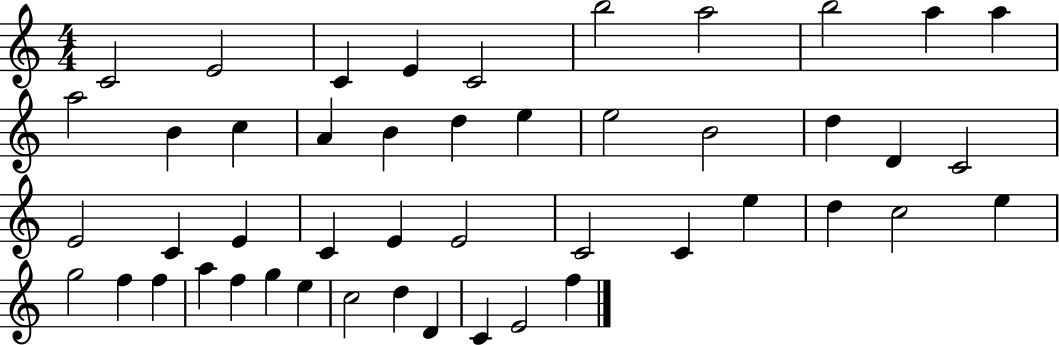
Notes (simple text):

C4/h E4/h C4/q E4/q C4/h B5/h A5/h B5/h A5/q A5/q A5/h B4/q C5/q A4/q B4/q D5/q E5/q E5/h B4/h D5/q D4/q C4/h E4/h C4/q E4/q C4/q E4/q E4/h C4/h C4/q E5/q D5/q C5/h E5/q G5/h F5/q F5/q A5/q F5/q G5/q E5/q C5/h D5/q D4/q C4/q E4/h F5/q